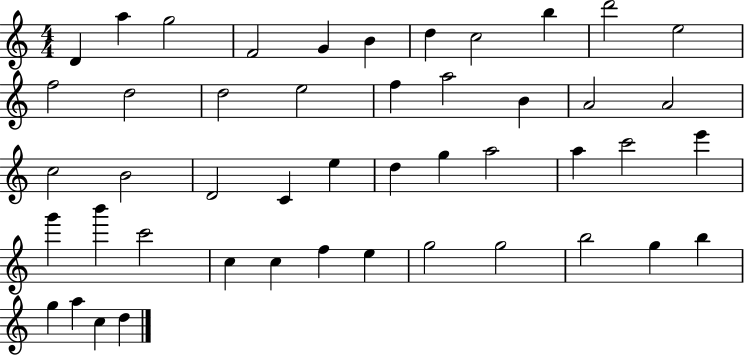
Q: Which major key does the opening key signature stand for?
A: C major